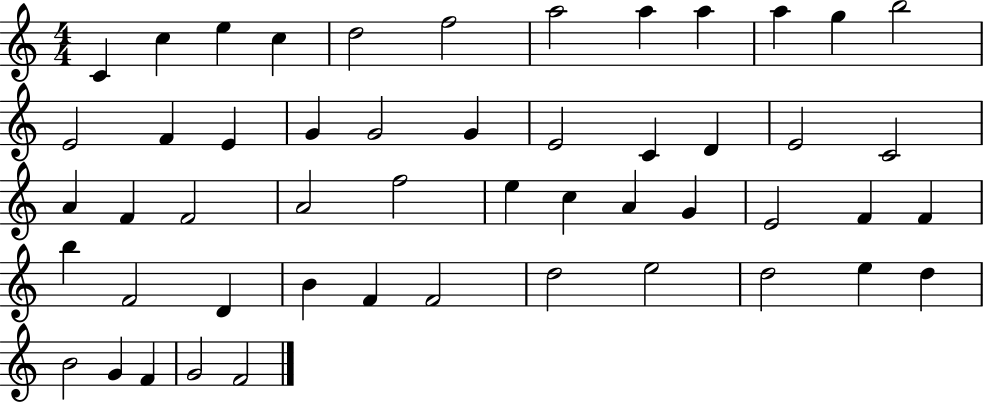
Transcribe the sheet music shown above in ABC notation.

X:1
T:
M:4/4
L:1/8
K:C
C2 c2 e2 c2 | d4 f4 | a4 a2 a2 | a2 g2 b4 |
E4 F2 E2 | G2 G4 G2 | E4 C2 D2 | E4 C4 |
A2 F2 F4 | A4 f4 | e2 c2 A2 G2 | E4 F2 F2 |
b2 F4 D2 | B2 F2 F4 | d4 e4 | d4 e2 d2 |
B4 G2 F2 | G4 F4 |]